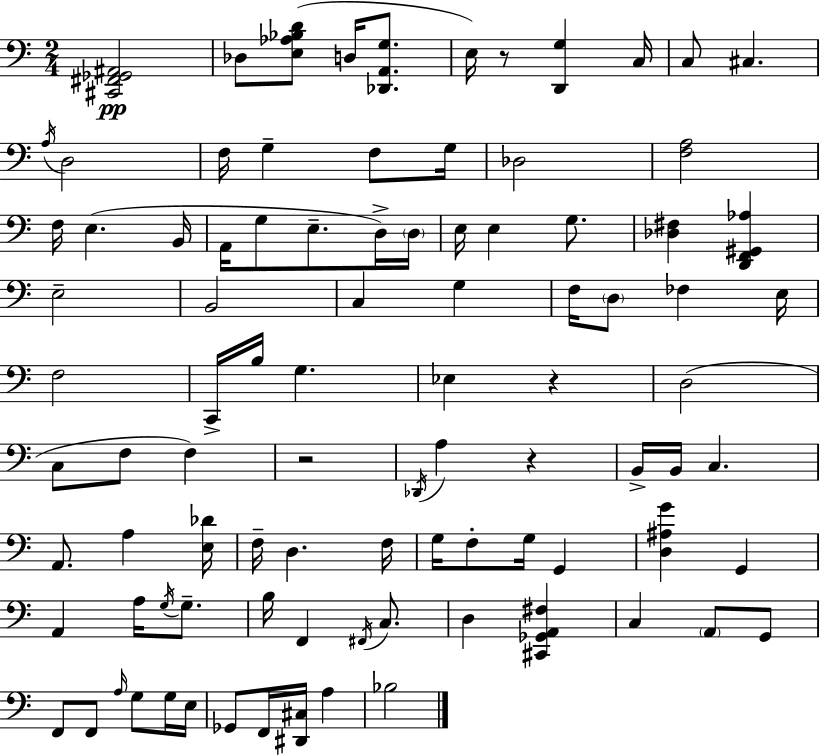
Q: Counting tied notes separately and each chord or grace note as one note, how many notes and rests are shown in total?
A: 93